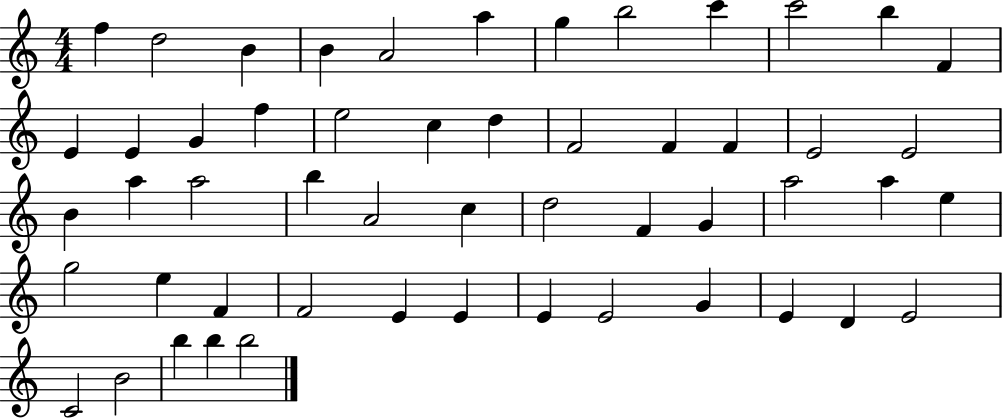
{
  \clef treble
  \numericTimeSignature
  \time 4/4
  \key c \major
  f''4 d''2 b'4 | b'4 a'2 a''4 | g''4 b''2 c'''4 | c'''2 b''4 f'4 | \break e'4 e'4 g'4 f''4 | e''2 c''4 d''4 | f'2 f'4 f'4 | e'2 e'2 | \break b'4 a''4 a''2 | b''4 a'2 c''4 | d''2 f'4 g'4 | a''2 a''4 e''4 | \break g''2 e''4 f'4 | f'2 e'4 e'4 | e'4 e'2 g'4 | e'4 d'4 e'2 | \break c'2 b'2 | b''4 b''4 b''2 | \bar "|."
}